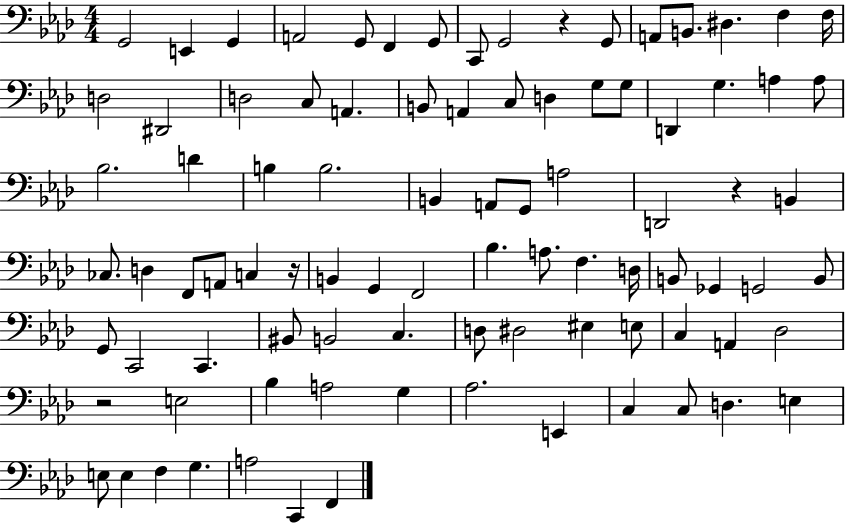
X:1
T:
M:4/4
L:1/8
K:Ab clef=bass
G,,4 =E,,2 G,,2 | =A,,4 G,, F,,2 G,, | C,, G,,4 z2 G,, | =A,, =B,,3/2 ^D,3 F,2 F,/2 |
=D,4 ^D,,4 | =D,4 C, =A,,3 | =B,, =A,,2 C, =D,2 G, G, | =D,,2 G,3 =A,2 =A, |
B,6 =D2 | =B,2 =B,6 | =B,,2 =A,, G,, =A,4 | =D,,4 z2 =B,,2 |
_C,3/2 =D,2 F,, =A,, =C,2 z/2 | =B,,2 G,,2 F,,4 | B,3 =A,3/2 F,3 =D,/2 | =B,, _G,,2 =G,,4 =B,, |
G,, C,,4 C,,3 | ^B,, =B,,4 C,3 | =D, ^D,4 ^E,2 =E, | C,2 =A,,2 D,4 |
z4 =E,4 | B,2 =A,4 G,2 | A,6 =E,,2 | C,2 C, =D,3 =E,2 |
=E, =E,2 F,2 G,3 | =A,4 C,,2 F,,2 |]